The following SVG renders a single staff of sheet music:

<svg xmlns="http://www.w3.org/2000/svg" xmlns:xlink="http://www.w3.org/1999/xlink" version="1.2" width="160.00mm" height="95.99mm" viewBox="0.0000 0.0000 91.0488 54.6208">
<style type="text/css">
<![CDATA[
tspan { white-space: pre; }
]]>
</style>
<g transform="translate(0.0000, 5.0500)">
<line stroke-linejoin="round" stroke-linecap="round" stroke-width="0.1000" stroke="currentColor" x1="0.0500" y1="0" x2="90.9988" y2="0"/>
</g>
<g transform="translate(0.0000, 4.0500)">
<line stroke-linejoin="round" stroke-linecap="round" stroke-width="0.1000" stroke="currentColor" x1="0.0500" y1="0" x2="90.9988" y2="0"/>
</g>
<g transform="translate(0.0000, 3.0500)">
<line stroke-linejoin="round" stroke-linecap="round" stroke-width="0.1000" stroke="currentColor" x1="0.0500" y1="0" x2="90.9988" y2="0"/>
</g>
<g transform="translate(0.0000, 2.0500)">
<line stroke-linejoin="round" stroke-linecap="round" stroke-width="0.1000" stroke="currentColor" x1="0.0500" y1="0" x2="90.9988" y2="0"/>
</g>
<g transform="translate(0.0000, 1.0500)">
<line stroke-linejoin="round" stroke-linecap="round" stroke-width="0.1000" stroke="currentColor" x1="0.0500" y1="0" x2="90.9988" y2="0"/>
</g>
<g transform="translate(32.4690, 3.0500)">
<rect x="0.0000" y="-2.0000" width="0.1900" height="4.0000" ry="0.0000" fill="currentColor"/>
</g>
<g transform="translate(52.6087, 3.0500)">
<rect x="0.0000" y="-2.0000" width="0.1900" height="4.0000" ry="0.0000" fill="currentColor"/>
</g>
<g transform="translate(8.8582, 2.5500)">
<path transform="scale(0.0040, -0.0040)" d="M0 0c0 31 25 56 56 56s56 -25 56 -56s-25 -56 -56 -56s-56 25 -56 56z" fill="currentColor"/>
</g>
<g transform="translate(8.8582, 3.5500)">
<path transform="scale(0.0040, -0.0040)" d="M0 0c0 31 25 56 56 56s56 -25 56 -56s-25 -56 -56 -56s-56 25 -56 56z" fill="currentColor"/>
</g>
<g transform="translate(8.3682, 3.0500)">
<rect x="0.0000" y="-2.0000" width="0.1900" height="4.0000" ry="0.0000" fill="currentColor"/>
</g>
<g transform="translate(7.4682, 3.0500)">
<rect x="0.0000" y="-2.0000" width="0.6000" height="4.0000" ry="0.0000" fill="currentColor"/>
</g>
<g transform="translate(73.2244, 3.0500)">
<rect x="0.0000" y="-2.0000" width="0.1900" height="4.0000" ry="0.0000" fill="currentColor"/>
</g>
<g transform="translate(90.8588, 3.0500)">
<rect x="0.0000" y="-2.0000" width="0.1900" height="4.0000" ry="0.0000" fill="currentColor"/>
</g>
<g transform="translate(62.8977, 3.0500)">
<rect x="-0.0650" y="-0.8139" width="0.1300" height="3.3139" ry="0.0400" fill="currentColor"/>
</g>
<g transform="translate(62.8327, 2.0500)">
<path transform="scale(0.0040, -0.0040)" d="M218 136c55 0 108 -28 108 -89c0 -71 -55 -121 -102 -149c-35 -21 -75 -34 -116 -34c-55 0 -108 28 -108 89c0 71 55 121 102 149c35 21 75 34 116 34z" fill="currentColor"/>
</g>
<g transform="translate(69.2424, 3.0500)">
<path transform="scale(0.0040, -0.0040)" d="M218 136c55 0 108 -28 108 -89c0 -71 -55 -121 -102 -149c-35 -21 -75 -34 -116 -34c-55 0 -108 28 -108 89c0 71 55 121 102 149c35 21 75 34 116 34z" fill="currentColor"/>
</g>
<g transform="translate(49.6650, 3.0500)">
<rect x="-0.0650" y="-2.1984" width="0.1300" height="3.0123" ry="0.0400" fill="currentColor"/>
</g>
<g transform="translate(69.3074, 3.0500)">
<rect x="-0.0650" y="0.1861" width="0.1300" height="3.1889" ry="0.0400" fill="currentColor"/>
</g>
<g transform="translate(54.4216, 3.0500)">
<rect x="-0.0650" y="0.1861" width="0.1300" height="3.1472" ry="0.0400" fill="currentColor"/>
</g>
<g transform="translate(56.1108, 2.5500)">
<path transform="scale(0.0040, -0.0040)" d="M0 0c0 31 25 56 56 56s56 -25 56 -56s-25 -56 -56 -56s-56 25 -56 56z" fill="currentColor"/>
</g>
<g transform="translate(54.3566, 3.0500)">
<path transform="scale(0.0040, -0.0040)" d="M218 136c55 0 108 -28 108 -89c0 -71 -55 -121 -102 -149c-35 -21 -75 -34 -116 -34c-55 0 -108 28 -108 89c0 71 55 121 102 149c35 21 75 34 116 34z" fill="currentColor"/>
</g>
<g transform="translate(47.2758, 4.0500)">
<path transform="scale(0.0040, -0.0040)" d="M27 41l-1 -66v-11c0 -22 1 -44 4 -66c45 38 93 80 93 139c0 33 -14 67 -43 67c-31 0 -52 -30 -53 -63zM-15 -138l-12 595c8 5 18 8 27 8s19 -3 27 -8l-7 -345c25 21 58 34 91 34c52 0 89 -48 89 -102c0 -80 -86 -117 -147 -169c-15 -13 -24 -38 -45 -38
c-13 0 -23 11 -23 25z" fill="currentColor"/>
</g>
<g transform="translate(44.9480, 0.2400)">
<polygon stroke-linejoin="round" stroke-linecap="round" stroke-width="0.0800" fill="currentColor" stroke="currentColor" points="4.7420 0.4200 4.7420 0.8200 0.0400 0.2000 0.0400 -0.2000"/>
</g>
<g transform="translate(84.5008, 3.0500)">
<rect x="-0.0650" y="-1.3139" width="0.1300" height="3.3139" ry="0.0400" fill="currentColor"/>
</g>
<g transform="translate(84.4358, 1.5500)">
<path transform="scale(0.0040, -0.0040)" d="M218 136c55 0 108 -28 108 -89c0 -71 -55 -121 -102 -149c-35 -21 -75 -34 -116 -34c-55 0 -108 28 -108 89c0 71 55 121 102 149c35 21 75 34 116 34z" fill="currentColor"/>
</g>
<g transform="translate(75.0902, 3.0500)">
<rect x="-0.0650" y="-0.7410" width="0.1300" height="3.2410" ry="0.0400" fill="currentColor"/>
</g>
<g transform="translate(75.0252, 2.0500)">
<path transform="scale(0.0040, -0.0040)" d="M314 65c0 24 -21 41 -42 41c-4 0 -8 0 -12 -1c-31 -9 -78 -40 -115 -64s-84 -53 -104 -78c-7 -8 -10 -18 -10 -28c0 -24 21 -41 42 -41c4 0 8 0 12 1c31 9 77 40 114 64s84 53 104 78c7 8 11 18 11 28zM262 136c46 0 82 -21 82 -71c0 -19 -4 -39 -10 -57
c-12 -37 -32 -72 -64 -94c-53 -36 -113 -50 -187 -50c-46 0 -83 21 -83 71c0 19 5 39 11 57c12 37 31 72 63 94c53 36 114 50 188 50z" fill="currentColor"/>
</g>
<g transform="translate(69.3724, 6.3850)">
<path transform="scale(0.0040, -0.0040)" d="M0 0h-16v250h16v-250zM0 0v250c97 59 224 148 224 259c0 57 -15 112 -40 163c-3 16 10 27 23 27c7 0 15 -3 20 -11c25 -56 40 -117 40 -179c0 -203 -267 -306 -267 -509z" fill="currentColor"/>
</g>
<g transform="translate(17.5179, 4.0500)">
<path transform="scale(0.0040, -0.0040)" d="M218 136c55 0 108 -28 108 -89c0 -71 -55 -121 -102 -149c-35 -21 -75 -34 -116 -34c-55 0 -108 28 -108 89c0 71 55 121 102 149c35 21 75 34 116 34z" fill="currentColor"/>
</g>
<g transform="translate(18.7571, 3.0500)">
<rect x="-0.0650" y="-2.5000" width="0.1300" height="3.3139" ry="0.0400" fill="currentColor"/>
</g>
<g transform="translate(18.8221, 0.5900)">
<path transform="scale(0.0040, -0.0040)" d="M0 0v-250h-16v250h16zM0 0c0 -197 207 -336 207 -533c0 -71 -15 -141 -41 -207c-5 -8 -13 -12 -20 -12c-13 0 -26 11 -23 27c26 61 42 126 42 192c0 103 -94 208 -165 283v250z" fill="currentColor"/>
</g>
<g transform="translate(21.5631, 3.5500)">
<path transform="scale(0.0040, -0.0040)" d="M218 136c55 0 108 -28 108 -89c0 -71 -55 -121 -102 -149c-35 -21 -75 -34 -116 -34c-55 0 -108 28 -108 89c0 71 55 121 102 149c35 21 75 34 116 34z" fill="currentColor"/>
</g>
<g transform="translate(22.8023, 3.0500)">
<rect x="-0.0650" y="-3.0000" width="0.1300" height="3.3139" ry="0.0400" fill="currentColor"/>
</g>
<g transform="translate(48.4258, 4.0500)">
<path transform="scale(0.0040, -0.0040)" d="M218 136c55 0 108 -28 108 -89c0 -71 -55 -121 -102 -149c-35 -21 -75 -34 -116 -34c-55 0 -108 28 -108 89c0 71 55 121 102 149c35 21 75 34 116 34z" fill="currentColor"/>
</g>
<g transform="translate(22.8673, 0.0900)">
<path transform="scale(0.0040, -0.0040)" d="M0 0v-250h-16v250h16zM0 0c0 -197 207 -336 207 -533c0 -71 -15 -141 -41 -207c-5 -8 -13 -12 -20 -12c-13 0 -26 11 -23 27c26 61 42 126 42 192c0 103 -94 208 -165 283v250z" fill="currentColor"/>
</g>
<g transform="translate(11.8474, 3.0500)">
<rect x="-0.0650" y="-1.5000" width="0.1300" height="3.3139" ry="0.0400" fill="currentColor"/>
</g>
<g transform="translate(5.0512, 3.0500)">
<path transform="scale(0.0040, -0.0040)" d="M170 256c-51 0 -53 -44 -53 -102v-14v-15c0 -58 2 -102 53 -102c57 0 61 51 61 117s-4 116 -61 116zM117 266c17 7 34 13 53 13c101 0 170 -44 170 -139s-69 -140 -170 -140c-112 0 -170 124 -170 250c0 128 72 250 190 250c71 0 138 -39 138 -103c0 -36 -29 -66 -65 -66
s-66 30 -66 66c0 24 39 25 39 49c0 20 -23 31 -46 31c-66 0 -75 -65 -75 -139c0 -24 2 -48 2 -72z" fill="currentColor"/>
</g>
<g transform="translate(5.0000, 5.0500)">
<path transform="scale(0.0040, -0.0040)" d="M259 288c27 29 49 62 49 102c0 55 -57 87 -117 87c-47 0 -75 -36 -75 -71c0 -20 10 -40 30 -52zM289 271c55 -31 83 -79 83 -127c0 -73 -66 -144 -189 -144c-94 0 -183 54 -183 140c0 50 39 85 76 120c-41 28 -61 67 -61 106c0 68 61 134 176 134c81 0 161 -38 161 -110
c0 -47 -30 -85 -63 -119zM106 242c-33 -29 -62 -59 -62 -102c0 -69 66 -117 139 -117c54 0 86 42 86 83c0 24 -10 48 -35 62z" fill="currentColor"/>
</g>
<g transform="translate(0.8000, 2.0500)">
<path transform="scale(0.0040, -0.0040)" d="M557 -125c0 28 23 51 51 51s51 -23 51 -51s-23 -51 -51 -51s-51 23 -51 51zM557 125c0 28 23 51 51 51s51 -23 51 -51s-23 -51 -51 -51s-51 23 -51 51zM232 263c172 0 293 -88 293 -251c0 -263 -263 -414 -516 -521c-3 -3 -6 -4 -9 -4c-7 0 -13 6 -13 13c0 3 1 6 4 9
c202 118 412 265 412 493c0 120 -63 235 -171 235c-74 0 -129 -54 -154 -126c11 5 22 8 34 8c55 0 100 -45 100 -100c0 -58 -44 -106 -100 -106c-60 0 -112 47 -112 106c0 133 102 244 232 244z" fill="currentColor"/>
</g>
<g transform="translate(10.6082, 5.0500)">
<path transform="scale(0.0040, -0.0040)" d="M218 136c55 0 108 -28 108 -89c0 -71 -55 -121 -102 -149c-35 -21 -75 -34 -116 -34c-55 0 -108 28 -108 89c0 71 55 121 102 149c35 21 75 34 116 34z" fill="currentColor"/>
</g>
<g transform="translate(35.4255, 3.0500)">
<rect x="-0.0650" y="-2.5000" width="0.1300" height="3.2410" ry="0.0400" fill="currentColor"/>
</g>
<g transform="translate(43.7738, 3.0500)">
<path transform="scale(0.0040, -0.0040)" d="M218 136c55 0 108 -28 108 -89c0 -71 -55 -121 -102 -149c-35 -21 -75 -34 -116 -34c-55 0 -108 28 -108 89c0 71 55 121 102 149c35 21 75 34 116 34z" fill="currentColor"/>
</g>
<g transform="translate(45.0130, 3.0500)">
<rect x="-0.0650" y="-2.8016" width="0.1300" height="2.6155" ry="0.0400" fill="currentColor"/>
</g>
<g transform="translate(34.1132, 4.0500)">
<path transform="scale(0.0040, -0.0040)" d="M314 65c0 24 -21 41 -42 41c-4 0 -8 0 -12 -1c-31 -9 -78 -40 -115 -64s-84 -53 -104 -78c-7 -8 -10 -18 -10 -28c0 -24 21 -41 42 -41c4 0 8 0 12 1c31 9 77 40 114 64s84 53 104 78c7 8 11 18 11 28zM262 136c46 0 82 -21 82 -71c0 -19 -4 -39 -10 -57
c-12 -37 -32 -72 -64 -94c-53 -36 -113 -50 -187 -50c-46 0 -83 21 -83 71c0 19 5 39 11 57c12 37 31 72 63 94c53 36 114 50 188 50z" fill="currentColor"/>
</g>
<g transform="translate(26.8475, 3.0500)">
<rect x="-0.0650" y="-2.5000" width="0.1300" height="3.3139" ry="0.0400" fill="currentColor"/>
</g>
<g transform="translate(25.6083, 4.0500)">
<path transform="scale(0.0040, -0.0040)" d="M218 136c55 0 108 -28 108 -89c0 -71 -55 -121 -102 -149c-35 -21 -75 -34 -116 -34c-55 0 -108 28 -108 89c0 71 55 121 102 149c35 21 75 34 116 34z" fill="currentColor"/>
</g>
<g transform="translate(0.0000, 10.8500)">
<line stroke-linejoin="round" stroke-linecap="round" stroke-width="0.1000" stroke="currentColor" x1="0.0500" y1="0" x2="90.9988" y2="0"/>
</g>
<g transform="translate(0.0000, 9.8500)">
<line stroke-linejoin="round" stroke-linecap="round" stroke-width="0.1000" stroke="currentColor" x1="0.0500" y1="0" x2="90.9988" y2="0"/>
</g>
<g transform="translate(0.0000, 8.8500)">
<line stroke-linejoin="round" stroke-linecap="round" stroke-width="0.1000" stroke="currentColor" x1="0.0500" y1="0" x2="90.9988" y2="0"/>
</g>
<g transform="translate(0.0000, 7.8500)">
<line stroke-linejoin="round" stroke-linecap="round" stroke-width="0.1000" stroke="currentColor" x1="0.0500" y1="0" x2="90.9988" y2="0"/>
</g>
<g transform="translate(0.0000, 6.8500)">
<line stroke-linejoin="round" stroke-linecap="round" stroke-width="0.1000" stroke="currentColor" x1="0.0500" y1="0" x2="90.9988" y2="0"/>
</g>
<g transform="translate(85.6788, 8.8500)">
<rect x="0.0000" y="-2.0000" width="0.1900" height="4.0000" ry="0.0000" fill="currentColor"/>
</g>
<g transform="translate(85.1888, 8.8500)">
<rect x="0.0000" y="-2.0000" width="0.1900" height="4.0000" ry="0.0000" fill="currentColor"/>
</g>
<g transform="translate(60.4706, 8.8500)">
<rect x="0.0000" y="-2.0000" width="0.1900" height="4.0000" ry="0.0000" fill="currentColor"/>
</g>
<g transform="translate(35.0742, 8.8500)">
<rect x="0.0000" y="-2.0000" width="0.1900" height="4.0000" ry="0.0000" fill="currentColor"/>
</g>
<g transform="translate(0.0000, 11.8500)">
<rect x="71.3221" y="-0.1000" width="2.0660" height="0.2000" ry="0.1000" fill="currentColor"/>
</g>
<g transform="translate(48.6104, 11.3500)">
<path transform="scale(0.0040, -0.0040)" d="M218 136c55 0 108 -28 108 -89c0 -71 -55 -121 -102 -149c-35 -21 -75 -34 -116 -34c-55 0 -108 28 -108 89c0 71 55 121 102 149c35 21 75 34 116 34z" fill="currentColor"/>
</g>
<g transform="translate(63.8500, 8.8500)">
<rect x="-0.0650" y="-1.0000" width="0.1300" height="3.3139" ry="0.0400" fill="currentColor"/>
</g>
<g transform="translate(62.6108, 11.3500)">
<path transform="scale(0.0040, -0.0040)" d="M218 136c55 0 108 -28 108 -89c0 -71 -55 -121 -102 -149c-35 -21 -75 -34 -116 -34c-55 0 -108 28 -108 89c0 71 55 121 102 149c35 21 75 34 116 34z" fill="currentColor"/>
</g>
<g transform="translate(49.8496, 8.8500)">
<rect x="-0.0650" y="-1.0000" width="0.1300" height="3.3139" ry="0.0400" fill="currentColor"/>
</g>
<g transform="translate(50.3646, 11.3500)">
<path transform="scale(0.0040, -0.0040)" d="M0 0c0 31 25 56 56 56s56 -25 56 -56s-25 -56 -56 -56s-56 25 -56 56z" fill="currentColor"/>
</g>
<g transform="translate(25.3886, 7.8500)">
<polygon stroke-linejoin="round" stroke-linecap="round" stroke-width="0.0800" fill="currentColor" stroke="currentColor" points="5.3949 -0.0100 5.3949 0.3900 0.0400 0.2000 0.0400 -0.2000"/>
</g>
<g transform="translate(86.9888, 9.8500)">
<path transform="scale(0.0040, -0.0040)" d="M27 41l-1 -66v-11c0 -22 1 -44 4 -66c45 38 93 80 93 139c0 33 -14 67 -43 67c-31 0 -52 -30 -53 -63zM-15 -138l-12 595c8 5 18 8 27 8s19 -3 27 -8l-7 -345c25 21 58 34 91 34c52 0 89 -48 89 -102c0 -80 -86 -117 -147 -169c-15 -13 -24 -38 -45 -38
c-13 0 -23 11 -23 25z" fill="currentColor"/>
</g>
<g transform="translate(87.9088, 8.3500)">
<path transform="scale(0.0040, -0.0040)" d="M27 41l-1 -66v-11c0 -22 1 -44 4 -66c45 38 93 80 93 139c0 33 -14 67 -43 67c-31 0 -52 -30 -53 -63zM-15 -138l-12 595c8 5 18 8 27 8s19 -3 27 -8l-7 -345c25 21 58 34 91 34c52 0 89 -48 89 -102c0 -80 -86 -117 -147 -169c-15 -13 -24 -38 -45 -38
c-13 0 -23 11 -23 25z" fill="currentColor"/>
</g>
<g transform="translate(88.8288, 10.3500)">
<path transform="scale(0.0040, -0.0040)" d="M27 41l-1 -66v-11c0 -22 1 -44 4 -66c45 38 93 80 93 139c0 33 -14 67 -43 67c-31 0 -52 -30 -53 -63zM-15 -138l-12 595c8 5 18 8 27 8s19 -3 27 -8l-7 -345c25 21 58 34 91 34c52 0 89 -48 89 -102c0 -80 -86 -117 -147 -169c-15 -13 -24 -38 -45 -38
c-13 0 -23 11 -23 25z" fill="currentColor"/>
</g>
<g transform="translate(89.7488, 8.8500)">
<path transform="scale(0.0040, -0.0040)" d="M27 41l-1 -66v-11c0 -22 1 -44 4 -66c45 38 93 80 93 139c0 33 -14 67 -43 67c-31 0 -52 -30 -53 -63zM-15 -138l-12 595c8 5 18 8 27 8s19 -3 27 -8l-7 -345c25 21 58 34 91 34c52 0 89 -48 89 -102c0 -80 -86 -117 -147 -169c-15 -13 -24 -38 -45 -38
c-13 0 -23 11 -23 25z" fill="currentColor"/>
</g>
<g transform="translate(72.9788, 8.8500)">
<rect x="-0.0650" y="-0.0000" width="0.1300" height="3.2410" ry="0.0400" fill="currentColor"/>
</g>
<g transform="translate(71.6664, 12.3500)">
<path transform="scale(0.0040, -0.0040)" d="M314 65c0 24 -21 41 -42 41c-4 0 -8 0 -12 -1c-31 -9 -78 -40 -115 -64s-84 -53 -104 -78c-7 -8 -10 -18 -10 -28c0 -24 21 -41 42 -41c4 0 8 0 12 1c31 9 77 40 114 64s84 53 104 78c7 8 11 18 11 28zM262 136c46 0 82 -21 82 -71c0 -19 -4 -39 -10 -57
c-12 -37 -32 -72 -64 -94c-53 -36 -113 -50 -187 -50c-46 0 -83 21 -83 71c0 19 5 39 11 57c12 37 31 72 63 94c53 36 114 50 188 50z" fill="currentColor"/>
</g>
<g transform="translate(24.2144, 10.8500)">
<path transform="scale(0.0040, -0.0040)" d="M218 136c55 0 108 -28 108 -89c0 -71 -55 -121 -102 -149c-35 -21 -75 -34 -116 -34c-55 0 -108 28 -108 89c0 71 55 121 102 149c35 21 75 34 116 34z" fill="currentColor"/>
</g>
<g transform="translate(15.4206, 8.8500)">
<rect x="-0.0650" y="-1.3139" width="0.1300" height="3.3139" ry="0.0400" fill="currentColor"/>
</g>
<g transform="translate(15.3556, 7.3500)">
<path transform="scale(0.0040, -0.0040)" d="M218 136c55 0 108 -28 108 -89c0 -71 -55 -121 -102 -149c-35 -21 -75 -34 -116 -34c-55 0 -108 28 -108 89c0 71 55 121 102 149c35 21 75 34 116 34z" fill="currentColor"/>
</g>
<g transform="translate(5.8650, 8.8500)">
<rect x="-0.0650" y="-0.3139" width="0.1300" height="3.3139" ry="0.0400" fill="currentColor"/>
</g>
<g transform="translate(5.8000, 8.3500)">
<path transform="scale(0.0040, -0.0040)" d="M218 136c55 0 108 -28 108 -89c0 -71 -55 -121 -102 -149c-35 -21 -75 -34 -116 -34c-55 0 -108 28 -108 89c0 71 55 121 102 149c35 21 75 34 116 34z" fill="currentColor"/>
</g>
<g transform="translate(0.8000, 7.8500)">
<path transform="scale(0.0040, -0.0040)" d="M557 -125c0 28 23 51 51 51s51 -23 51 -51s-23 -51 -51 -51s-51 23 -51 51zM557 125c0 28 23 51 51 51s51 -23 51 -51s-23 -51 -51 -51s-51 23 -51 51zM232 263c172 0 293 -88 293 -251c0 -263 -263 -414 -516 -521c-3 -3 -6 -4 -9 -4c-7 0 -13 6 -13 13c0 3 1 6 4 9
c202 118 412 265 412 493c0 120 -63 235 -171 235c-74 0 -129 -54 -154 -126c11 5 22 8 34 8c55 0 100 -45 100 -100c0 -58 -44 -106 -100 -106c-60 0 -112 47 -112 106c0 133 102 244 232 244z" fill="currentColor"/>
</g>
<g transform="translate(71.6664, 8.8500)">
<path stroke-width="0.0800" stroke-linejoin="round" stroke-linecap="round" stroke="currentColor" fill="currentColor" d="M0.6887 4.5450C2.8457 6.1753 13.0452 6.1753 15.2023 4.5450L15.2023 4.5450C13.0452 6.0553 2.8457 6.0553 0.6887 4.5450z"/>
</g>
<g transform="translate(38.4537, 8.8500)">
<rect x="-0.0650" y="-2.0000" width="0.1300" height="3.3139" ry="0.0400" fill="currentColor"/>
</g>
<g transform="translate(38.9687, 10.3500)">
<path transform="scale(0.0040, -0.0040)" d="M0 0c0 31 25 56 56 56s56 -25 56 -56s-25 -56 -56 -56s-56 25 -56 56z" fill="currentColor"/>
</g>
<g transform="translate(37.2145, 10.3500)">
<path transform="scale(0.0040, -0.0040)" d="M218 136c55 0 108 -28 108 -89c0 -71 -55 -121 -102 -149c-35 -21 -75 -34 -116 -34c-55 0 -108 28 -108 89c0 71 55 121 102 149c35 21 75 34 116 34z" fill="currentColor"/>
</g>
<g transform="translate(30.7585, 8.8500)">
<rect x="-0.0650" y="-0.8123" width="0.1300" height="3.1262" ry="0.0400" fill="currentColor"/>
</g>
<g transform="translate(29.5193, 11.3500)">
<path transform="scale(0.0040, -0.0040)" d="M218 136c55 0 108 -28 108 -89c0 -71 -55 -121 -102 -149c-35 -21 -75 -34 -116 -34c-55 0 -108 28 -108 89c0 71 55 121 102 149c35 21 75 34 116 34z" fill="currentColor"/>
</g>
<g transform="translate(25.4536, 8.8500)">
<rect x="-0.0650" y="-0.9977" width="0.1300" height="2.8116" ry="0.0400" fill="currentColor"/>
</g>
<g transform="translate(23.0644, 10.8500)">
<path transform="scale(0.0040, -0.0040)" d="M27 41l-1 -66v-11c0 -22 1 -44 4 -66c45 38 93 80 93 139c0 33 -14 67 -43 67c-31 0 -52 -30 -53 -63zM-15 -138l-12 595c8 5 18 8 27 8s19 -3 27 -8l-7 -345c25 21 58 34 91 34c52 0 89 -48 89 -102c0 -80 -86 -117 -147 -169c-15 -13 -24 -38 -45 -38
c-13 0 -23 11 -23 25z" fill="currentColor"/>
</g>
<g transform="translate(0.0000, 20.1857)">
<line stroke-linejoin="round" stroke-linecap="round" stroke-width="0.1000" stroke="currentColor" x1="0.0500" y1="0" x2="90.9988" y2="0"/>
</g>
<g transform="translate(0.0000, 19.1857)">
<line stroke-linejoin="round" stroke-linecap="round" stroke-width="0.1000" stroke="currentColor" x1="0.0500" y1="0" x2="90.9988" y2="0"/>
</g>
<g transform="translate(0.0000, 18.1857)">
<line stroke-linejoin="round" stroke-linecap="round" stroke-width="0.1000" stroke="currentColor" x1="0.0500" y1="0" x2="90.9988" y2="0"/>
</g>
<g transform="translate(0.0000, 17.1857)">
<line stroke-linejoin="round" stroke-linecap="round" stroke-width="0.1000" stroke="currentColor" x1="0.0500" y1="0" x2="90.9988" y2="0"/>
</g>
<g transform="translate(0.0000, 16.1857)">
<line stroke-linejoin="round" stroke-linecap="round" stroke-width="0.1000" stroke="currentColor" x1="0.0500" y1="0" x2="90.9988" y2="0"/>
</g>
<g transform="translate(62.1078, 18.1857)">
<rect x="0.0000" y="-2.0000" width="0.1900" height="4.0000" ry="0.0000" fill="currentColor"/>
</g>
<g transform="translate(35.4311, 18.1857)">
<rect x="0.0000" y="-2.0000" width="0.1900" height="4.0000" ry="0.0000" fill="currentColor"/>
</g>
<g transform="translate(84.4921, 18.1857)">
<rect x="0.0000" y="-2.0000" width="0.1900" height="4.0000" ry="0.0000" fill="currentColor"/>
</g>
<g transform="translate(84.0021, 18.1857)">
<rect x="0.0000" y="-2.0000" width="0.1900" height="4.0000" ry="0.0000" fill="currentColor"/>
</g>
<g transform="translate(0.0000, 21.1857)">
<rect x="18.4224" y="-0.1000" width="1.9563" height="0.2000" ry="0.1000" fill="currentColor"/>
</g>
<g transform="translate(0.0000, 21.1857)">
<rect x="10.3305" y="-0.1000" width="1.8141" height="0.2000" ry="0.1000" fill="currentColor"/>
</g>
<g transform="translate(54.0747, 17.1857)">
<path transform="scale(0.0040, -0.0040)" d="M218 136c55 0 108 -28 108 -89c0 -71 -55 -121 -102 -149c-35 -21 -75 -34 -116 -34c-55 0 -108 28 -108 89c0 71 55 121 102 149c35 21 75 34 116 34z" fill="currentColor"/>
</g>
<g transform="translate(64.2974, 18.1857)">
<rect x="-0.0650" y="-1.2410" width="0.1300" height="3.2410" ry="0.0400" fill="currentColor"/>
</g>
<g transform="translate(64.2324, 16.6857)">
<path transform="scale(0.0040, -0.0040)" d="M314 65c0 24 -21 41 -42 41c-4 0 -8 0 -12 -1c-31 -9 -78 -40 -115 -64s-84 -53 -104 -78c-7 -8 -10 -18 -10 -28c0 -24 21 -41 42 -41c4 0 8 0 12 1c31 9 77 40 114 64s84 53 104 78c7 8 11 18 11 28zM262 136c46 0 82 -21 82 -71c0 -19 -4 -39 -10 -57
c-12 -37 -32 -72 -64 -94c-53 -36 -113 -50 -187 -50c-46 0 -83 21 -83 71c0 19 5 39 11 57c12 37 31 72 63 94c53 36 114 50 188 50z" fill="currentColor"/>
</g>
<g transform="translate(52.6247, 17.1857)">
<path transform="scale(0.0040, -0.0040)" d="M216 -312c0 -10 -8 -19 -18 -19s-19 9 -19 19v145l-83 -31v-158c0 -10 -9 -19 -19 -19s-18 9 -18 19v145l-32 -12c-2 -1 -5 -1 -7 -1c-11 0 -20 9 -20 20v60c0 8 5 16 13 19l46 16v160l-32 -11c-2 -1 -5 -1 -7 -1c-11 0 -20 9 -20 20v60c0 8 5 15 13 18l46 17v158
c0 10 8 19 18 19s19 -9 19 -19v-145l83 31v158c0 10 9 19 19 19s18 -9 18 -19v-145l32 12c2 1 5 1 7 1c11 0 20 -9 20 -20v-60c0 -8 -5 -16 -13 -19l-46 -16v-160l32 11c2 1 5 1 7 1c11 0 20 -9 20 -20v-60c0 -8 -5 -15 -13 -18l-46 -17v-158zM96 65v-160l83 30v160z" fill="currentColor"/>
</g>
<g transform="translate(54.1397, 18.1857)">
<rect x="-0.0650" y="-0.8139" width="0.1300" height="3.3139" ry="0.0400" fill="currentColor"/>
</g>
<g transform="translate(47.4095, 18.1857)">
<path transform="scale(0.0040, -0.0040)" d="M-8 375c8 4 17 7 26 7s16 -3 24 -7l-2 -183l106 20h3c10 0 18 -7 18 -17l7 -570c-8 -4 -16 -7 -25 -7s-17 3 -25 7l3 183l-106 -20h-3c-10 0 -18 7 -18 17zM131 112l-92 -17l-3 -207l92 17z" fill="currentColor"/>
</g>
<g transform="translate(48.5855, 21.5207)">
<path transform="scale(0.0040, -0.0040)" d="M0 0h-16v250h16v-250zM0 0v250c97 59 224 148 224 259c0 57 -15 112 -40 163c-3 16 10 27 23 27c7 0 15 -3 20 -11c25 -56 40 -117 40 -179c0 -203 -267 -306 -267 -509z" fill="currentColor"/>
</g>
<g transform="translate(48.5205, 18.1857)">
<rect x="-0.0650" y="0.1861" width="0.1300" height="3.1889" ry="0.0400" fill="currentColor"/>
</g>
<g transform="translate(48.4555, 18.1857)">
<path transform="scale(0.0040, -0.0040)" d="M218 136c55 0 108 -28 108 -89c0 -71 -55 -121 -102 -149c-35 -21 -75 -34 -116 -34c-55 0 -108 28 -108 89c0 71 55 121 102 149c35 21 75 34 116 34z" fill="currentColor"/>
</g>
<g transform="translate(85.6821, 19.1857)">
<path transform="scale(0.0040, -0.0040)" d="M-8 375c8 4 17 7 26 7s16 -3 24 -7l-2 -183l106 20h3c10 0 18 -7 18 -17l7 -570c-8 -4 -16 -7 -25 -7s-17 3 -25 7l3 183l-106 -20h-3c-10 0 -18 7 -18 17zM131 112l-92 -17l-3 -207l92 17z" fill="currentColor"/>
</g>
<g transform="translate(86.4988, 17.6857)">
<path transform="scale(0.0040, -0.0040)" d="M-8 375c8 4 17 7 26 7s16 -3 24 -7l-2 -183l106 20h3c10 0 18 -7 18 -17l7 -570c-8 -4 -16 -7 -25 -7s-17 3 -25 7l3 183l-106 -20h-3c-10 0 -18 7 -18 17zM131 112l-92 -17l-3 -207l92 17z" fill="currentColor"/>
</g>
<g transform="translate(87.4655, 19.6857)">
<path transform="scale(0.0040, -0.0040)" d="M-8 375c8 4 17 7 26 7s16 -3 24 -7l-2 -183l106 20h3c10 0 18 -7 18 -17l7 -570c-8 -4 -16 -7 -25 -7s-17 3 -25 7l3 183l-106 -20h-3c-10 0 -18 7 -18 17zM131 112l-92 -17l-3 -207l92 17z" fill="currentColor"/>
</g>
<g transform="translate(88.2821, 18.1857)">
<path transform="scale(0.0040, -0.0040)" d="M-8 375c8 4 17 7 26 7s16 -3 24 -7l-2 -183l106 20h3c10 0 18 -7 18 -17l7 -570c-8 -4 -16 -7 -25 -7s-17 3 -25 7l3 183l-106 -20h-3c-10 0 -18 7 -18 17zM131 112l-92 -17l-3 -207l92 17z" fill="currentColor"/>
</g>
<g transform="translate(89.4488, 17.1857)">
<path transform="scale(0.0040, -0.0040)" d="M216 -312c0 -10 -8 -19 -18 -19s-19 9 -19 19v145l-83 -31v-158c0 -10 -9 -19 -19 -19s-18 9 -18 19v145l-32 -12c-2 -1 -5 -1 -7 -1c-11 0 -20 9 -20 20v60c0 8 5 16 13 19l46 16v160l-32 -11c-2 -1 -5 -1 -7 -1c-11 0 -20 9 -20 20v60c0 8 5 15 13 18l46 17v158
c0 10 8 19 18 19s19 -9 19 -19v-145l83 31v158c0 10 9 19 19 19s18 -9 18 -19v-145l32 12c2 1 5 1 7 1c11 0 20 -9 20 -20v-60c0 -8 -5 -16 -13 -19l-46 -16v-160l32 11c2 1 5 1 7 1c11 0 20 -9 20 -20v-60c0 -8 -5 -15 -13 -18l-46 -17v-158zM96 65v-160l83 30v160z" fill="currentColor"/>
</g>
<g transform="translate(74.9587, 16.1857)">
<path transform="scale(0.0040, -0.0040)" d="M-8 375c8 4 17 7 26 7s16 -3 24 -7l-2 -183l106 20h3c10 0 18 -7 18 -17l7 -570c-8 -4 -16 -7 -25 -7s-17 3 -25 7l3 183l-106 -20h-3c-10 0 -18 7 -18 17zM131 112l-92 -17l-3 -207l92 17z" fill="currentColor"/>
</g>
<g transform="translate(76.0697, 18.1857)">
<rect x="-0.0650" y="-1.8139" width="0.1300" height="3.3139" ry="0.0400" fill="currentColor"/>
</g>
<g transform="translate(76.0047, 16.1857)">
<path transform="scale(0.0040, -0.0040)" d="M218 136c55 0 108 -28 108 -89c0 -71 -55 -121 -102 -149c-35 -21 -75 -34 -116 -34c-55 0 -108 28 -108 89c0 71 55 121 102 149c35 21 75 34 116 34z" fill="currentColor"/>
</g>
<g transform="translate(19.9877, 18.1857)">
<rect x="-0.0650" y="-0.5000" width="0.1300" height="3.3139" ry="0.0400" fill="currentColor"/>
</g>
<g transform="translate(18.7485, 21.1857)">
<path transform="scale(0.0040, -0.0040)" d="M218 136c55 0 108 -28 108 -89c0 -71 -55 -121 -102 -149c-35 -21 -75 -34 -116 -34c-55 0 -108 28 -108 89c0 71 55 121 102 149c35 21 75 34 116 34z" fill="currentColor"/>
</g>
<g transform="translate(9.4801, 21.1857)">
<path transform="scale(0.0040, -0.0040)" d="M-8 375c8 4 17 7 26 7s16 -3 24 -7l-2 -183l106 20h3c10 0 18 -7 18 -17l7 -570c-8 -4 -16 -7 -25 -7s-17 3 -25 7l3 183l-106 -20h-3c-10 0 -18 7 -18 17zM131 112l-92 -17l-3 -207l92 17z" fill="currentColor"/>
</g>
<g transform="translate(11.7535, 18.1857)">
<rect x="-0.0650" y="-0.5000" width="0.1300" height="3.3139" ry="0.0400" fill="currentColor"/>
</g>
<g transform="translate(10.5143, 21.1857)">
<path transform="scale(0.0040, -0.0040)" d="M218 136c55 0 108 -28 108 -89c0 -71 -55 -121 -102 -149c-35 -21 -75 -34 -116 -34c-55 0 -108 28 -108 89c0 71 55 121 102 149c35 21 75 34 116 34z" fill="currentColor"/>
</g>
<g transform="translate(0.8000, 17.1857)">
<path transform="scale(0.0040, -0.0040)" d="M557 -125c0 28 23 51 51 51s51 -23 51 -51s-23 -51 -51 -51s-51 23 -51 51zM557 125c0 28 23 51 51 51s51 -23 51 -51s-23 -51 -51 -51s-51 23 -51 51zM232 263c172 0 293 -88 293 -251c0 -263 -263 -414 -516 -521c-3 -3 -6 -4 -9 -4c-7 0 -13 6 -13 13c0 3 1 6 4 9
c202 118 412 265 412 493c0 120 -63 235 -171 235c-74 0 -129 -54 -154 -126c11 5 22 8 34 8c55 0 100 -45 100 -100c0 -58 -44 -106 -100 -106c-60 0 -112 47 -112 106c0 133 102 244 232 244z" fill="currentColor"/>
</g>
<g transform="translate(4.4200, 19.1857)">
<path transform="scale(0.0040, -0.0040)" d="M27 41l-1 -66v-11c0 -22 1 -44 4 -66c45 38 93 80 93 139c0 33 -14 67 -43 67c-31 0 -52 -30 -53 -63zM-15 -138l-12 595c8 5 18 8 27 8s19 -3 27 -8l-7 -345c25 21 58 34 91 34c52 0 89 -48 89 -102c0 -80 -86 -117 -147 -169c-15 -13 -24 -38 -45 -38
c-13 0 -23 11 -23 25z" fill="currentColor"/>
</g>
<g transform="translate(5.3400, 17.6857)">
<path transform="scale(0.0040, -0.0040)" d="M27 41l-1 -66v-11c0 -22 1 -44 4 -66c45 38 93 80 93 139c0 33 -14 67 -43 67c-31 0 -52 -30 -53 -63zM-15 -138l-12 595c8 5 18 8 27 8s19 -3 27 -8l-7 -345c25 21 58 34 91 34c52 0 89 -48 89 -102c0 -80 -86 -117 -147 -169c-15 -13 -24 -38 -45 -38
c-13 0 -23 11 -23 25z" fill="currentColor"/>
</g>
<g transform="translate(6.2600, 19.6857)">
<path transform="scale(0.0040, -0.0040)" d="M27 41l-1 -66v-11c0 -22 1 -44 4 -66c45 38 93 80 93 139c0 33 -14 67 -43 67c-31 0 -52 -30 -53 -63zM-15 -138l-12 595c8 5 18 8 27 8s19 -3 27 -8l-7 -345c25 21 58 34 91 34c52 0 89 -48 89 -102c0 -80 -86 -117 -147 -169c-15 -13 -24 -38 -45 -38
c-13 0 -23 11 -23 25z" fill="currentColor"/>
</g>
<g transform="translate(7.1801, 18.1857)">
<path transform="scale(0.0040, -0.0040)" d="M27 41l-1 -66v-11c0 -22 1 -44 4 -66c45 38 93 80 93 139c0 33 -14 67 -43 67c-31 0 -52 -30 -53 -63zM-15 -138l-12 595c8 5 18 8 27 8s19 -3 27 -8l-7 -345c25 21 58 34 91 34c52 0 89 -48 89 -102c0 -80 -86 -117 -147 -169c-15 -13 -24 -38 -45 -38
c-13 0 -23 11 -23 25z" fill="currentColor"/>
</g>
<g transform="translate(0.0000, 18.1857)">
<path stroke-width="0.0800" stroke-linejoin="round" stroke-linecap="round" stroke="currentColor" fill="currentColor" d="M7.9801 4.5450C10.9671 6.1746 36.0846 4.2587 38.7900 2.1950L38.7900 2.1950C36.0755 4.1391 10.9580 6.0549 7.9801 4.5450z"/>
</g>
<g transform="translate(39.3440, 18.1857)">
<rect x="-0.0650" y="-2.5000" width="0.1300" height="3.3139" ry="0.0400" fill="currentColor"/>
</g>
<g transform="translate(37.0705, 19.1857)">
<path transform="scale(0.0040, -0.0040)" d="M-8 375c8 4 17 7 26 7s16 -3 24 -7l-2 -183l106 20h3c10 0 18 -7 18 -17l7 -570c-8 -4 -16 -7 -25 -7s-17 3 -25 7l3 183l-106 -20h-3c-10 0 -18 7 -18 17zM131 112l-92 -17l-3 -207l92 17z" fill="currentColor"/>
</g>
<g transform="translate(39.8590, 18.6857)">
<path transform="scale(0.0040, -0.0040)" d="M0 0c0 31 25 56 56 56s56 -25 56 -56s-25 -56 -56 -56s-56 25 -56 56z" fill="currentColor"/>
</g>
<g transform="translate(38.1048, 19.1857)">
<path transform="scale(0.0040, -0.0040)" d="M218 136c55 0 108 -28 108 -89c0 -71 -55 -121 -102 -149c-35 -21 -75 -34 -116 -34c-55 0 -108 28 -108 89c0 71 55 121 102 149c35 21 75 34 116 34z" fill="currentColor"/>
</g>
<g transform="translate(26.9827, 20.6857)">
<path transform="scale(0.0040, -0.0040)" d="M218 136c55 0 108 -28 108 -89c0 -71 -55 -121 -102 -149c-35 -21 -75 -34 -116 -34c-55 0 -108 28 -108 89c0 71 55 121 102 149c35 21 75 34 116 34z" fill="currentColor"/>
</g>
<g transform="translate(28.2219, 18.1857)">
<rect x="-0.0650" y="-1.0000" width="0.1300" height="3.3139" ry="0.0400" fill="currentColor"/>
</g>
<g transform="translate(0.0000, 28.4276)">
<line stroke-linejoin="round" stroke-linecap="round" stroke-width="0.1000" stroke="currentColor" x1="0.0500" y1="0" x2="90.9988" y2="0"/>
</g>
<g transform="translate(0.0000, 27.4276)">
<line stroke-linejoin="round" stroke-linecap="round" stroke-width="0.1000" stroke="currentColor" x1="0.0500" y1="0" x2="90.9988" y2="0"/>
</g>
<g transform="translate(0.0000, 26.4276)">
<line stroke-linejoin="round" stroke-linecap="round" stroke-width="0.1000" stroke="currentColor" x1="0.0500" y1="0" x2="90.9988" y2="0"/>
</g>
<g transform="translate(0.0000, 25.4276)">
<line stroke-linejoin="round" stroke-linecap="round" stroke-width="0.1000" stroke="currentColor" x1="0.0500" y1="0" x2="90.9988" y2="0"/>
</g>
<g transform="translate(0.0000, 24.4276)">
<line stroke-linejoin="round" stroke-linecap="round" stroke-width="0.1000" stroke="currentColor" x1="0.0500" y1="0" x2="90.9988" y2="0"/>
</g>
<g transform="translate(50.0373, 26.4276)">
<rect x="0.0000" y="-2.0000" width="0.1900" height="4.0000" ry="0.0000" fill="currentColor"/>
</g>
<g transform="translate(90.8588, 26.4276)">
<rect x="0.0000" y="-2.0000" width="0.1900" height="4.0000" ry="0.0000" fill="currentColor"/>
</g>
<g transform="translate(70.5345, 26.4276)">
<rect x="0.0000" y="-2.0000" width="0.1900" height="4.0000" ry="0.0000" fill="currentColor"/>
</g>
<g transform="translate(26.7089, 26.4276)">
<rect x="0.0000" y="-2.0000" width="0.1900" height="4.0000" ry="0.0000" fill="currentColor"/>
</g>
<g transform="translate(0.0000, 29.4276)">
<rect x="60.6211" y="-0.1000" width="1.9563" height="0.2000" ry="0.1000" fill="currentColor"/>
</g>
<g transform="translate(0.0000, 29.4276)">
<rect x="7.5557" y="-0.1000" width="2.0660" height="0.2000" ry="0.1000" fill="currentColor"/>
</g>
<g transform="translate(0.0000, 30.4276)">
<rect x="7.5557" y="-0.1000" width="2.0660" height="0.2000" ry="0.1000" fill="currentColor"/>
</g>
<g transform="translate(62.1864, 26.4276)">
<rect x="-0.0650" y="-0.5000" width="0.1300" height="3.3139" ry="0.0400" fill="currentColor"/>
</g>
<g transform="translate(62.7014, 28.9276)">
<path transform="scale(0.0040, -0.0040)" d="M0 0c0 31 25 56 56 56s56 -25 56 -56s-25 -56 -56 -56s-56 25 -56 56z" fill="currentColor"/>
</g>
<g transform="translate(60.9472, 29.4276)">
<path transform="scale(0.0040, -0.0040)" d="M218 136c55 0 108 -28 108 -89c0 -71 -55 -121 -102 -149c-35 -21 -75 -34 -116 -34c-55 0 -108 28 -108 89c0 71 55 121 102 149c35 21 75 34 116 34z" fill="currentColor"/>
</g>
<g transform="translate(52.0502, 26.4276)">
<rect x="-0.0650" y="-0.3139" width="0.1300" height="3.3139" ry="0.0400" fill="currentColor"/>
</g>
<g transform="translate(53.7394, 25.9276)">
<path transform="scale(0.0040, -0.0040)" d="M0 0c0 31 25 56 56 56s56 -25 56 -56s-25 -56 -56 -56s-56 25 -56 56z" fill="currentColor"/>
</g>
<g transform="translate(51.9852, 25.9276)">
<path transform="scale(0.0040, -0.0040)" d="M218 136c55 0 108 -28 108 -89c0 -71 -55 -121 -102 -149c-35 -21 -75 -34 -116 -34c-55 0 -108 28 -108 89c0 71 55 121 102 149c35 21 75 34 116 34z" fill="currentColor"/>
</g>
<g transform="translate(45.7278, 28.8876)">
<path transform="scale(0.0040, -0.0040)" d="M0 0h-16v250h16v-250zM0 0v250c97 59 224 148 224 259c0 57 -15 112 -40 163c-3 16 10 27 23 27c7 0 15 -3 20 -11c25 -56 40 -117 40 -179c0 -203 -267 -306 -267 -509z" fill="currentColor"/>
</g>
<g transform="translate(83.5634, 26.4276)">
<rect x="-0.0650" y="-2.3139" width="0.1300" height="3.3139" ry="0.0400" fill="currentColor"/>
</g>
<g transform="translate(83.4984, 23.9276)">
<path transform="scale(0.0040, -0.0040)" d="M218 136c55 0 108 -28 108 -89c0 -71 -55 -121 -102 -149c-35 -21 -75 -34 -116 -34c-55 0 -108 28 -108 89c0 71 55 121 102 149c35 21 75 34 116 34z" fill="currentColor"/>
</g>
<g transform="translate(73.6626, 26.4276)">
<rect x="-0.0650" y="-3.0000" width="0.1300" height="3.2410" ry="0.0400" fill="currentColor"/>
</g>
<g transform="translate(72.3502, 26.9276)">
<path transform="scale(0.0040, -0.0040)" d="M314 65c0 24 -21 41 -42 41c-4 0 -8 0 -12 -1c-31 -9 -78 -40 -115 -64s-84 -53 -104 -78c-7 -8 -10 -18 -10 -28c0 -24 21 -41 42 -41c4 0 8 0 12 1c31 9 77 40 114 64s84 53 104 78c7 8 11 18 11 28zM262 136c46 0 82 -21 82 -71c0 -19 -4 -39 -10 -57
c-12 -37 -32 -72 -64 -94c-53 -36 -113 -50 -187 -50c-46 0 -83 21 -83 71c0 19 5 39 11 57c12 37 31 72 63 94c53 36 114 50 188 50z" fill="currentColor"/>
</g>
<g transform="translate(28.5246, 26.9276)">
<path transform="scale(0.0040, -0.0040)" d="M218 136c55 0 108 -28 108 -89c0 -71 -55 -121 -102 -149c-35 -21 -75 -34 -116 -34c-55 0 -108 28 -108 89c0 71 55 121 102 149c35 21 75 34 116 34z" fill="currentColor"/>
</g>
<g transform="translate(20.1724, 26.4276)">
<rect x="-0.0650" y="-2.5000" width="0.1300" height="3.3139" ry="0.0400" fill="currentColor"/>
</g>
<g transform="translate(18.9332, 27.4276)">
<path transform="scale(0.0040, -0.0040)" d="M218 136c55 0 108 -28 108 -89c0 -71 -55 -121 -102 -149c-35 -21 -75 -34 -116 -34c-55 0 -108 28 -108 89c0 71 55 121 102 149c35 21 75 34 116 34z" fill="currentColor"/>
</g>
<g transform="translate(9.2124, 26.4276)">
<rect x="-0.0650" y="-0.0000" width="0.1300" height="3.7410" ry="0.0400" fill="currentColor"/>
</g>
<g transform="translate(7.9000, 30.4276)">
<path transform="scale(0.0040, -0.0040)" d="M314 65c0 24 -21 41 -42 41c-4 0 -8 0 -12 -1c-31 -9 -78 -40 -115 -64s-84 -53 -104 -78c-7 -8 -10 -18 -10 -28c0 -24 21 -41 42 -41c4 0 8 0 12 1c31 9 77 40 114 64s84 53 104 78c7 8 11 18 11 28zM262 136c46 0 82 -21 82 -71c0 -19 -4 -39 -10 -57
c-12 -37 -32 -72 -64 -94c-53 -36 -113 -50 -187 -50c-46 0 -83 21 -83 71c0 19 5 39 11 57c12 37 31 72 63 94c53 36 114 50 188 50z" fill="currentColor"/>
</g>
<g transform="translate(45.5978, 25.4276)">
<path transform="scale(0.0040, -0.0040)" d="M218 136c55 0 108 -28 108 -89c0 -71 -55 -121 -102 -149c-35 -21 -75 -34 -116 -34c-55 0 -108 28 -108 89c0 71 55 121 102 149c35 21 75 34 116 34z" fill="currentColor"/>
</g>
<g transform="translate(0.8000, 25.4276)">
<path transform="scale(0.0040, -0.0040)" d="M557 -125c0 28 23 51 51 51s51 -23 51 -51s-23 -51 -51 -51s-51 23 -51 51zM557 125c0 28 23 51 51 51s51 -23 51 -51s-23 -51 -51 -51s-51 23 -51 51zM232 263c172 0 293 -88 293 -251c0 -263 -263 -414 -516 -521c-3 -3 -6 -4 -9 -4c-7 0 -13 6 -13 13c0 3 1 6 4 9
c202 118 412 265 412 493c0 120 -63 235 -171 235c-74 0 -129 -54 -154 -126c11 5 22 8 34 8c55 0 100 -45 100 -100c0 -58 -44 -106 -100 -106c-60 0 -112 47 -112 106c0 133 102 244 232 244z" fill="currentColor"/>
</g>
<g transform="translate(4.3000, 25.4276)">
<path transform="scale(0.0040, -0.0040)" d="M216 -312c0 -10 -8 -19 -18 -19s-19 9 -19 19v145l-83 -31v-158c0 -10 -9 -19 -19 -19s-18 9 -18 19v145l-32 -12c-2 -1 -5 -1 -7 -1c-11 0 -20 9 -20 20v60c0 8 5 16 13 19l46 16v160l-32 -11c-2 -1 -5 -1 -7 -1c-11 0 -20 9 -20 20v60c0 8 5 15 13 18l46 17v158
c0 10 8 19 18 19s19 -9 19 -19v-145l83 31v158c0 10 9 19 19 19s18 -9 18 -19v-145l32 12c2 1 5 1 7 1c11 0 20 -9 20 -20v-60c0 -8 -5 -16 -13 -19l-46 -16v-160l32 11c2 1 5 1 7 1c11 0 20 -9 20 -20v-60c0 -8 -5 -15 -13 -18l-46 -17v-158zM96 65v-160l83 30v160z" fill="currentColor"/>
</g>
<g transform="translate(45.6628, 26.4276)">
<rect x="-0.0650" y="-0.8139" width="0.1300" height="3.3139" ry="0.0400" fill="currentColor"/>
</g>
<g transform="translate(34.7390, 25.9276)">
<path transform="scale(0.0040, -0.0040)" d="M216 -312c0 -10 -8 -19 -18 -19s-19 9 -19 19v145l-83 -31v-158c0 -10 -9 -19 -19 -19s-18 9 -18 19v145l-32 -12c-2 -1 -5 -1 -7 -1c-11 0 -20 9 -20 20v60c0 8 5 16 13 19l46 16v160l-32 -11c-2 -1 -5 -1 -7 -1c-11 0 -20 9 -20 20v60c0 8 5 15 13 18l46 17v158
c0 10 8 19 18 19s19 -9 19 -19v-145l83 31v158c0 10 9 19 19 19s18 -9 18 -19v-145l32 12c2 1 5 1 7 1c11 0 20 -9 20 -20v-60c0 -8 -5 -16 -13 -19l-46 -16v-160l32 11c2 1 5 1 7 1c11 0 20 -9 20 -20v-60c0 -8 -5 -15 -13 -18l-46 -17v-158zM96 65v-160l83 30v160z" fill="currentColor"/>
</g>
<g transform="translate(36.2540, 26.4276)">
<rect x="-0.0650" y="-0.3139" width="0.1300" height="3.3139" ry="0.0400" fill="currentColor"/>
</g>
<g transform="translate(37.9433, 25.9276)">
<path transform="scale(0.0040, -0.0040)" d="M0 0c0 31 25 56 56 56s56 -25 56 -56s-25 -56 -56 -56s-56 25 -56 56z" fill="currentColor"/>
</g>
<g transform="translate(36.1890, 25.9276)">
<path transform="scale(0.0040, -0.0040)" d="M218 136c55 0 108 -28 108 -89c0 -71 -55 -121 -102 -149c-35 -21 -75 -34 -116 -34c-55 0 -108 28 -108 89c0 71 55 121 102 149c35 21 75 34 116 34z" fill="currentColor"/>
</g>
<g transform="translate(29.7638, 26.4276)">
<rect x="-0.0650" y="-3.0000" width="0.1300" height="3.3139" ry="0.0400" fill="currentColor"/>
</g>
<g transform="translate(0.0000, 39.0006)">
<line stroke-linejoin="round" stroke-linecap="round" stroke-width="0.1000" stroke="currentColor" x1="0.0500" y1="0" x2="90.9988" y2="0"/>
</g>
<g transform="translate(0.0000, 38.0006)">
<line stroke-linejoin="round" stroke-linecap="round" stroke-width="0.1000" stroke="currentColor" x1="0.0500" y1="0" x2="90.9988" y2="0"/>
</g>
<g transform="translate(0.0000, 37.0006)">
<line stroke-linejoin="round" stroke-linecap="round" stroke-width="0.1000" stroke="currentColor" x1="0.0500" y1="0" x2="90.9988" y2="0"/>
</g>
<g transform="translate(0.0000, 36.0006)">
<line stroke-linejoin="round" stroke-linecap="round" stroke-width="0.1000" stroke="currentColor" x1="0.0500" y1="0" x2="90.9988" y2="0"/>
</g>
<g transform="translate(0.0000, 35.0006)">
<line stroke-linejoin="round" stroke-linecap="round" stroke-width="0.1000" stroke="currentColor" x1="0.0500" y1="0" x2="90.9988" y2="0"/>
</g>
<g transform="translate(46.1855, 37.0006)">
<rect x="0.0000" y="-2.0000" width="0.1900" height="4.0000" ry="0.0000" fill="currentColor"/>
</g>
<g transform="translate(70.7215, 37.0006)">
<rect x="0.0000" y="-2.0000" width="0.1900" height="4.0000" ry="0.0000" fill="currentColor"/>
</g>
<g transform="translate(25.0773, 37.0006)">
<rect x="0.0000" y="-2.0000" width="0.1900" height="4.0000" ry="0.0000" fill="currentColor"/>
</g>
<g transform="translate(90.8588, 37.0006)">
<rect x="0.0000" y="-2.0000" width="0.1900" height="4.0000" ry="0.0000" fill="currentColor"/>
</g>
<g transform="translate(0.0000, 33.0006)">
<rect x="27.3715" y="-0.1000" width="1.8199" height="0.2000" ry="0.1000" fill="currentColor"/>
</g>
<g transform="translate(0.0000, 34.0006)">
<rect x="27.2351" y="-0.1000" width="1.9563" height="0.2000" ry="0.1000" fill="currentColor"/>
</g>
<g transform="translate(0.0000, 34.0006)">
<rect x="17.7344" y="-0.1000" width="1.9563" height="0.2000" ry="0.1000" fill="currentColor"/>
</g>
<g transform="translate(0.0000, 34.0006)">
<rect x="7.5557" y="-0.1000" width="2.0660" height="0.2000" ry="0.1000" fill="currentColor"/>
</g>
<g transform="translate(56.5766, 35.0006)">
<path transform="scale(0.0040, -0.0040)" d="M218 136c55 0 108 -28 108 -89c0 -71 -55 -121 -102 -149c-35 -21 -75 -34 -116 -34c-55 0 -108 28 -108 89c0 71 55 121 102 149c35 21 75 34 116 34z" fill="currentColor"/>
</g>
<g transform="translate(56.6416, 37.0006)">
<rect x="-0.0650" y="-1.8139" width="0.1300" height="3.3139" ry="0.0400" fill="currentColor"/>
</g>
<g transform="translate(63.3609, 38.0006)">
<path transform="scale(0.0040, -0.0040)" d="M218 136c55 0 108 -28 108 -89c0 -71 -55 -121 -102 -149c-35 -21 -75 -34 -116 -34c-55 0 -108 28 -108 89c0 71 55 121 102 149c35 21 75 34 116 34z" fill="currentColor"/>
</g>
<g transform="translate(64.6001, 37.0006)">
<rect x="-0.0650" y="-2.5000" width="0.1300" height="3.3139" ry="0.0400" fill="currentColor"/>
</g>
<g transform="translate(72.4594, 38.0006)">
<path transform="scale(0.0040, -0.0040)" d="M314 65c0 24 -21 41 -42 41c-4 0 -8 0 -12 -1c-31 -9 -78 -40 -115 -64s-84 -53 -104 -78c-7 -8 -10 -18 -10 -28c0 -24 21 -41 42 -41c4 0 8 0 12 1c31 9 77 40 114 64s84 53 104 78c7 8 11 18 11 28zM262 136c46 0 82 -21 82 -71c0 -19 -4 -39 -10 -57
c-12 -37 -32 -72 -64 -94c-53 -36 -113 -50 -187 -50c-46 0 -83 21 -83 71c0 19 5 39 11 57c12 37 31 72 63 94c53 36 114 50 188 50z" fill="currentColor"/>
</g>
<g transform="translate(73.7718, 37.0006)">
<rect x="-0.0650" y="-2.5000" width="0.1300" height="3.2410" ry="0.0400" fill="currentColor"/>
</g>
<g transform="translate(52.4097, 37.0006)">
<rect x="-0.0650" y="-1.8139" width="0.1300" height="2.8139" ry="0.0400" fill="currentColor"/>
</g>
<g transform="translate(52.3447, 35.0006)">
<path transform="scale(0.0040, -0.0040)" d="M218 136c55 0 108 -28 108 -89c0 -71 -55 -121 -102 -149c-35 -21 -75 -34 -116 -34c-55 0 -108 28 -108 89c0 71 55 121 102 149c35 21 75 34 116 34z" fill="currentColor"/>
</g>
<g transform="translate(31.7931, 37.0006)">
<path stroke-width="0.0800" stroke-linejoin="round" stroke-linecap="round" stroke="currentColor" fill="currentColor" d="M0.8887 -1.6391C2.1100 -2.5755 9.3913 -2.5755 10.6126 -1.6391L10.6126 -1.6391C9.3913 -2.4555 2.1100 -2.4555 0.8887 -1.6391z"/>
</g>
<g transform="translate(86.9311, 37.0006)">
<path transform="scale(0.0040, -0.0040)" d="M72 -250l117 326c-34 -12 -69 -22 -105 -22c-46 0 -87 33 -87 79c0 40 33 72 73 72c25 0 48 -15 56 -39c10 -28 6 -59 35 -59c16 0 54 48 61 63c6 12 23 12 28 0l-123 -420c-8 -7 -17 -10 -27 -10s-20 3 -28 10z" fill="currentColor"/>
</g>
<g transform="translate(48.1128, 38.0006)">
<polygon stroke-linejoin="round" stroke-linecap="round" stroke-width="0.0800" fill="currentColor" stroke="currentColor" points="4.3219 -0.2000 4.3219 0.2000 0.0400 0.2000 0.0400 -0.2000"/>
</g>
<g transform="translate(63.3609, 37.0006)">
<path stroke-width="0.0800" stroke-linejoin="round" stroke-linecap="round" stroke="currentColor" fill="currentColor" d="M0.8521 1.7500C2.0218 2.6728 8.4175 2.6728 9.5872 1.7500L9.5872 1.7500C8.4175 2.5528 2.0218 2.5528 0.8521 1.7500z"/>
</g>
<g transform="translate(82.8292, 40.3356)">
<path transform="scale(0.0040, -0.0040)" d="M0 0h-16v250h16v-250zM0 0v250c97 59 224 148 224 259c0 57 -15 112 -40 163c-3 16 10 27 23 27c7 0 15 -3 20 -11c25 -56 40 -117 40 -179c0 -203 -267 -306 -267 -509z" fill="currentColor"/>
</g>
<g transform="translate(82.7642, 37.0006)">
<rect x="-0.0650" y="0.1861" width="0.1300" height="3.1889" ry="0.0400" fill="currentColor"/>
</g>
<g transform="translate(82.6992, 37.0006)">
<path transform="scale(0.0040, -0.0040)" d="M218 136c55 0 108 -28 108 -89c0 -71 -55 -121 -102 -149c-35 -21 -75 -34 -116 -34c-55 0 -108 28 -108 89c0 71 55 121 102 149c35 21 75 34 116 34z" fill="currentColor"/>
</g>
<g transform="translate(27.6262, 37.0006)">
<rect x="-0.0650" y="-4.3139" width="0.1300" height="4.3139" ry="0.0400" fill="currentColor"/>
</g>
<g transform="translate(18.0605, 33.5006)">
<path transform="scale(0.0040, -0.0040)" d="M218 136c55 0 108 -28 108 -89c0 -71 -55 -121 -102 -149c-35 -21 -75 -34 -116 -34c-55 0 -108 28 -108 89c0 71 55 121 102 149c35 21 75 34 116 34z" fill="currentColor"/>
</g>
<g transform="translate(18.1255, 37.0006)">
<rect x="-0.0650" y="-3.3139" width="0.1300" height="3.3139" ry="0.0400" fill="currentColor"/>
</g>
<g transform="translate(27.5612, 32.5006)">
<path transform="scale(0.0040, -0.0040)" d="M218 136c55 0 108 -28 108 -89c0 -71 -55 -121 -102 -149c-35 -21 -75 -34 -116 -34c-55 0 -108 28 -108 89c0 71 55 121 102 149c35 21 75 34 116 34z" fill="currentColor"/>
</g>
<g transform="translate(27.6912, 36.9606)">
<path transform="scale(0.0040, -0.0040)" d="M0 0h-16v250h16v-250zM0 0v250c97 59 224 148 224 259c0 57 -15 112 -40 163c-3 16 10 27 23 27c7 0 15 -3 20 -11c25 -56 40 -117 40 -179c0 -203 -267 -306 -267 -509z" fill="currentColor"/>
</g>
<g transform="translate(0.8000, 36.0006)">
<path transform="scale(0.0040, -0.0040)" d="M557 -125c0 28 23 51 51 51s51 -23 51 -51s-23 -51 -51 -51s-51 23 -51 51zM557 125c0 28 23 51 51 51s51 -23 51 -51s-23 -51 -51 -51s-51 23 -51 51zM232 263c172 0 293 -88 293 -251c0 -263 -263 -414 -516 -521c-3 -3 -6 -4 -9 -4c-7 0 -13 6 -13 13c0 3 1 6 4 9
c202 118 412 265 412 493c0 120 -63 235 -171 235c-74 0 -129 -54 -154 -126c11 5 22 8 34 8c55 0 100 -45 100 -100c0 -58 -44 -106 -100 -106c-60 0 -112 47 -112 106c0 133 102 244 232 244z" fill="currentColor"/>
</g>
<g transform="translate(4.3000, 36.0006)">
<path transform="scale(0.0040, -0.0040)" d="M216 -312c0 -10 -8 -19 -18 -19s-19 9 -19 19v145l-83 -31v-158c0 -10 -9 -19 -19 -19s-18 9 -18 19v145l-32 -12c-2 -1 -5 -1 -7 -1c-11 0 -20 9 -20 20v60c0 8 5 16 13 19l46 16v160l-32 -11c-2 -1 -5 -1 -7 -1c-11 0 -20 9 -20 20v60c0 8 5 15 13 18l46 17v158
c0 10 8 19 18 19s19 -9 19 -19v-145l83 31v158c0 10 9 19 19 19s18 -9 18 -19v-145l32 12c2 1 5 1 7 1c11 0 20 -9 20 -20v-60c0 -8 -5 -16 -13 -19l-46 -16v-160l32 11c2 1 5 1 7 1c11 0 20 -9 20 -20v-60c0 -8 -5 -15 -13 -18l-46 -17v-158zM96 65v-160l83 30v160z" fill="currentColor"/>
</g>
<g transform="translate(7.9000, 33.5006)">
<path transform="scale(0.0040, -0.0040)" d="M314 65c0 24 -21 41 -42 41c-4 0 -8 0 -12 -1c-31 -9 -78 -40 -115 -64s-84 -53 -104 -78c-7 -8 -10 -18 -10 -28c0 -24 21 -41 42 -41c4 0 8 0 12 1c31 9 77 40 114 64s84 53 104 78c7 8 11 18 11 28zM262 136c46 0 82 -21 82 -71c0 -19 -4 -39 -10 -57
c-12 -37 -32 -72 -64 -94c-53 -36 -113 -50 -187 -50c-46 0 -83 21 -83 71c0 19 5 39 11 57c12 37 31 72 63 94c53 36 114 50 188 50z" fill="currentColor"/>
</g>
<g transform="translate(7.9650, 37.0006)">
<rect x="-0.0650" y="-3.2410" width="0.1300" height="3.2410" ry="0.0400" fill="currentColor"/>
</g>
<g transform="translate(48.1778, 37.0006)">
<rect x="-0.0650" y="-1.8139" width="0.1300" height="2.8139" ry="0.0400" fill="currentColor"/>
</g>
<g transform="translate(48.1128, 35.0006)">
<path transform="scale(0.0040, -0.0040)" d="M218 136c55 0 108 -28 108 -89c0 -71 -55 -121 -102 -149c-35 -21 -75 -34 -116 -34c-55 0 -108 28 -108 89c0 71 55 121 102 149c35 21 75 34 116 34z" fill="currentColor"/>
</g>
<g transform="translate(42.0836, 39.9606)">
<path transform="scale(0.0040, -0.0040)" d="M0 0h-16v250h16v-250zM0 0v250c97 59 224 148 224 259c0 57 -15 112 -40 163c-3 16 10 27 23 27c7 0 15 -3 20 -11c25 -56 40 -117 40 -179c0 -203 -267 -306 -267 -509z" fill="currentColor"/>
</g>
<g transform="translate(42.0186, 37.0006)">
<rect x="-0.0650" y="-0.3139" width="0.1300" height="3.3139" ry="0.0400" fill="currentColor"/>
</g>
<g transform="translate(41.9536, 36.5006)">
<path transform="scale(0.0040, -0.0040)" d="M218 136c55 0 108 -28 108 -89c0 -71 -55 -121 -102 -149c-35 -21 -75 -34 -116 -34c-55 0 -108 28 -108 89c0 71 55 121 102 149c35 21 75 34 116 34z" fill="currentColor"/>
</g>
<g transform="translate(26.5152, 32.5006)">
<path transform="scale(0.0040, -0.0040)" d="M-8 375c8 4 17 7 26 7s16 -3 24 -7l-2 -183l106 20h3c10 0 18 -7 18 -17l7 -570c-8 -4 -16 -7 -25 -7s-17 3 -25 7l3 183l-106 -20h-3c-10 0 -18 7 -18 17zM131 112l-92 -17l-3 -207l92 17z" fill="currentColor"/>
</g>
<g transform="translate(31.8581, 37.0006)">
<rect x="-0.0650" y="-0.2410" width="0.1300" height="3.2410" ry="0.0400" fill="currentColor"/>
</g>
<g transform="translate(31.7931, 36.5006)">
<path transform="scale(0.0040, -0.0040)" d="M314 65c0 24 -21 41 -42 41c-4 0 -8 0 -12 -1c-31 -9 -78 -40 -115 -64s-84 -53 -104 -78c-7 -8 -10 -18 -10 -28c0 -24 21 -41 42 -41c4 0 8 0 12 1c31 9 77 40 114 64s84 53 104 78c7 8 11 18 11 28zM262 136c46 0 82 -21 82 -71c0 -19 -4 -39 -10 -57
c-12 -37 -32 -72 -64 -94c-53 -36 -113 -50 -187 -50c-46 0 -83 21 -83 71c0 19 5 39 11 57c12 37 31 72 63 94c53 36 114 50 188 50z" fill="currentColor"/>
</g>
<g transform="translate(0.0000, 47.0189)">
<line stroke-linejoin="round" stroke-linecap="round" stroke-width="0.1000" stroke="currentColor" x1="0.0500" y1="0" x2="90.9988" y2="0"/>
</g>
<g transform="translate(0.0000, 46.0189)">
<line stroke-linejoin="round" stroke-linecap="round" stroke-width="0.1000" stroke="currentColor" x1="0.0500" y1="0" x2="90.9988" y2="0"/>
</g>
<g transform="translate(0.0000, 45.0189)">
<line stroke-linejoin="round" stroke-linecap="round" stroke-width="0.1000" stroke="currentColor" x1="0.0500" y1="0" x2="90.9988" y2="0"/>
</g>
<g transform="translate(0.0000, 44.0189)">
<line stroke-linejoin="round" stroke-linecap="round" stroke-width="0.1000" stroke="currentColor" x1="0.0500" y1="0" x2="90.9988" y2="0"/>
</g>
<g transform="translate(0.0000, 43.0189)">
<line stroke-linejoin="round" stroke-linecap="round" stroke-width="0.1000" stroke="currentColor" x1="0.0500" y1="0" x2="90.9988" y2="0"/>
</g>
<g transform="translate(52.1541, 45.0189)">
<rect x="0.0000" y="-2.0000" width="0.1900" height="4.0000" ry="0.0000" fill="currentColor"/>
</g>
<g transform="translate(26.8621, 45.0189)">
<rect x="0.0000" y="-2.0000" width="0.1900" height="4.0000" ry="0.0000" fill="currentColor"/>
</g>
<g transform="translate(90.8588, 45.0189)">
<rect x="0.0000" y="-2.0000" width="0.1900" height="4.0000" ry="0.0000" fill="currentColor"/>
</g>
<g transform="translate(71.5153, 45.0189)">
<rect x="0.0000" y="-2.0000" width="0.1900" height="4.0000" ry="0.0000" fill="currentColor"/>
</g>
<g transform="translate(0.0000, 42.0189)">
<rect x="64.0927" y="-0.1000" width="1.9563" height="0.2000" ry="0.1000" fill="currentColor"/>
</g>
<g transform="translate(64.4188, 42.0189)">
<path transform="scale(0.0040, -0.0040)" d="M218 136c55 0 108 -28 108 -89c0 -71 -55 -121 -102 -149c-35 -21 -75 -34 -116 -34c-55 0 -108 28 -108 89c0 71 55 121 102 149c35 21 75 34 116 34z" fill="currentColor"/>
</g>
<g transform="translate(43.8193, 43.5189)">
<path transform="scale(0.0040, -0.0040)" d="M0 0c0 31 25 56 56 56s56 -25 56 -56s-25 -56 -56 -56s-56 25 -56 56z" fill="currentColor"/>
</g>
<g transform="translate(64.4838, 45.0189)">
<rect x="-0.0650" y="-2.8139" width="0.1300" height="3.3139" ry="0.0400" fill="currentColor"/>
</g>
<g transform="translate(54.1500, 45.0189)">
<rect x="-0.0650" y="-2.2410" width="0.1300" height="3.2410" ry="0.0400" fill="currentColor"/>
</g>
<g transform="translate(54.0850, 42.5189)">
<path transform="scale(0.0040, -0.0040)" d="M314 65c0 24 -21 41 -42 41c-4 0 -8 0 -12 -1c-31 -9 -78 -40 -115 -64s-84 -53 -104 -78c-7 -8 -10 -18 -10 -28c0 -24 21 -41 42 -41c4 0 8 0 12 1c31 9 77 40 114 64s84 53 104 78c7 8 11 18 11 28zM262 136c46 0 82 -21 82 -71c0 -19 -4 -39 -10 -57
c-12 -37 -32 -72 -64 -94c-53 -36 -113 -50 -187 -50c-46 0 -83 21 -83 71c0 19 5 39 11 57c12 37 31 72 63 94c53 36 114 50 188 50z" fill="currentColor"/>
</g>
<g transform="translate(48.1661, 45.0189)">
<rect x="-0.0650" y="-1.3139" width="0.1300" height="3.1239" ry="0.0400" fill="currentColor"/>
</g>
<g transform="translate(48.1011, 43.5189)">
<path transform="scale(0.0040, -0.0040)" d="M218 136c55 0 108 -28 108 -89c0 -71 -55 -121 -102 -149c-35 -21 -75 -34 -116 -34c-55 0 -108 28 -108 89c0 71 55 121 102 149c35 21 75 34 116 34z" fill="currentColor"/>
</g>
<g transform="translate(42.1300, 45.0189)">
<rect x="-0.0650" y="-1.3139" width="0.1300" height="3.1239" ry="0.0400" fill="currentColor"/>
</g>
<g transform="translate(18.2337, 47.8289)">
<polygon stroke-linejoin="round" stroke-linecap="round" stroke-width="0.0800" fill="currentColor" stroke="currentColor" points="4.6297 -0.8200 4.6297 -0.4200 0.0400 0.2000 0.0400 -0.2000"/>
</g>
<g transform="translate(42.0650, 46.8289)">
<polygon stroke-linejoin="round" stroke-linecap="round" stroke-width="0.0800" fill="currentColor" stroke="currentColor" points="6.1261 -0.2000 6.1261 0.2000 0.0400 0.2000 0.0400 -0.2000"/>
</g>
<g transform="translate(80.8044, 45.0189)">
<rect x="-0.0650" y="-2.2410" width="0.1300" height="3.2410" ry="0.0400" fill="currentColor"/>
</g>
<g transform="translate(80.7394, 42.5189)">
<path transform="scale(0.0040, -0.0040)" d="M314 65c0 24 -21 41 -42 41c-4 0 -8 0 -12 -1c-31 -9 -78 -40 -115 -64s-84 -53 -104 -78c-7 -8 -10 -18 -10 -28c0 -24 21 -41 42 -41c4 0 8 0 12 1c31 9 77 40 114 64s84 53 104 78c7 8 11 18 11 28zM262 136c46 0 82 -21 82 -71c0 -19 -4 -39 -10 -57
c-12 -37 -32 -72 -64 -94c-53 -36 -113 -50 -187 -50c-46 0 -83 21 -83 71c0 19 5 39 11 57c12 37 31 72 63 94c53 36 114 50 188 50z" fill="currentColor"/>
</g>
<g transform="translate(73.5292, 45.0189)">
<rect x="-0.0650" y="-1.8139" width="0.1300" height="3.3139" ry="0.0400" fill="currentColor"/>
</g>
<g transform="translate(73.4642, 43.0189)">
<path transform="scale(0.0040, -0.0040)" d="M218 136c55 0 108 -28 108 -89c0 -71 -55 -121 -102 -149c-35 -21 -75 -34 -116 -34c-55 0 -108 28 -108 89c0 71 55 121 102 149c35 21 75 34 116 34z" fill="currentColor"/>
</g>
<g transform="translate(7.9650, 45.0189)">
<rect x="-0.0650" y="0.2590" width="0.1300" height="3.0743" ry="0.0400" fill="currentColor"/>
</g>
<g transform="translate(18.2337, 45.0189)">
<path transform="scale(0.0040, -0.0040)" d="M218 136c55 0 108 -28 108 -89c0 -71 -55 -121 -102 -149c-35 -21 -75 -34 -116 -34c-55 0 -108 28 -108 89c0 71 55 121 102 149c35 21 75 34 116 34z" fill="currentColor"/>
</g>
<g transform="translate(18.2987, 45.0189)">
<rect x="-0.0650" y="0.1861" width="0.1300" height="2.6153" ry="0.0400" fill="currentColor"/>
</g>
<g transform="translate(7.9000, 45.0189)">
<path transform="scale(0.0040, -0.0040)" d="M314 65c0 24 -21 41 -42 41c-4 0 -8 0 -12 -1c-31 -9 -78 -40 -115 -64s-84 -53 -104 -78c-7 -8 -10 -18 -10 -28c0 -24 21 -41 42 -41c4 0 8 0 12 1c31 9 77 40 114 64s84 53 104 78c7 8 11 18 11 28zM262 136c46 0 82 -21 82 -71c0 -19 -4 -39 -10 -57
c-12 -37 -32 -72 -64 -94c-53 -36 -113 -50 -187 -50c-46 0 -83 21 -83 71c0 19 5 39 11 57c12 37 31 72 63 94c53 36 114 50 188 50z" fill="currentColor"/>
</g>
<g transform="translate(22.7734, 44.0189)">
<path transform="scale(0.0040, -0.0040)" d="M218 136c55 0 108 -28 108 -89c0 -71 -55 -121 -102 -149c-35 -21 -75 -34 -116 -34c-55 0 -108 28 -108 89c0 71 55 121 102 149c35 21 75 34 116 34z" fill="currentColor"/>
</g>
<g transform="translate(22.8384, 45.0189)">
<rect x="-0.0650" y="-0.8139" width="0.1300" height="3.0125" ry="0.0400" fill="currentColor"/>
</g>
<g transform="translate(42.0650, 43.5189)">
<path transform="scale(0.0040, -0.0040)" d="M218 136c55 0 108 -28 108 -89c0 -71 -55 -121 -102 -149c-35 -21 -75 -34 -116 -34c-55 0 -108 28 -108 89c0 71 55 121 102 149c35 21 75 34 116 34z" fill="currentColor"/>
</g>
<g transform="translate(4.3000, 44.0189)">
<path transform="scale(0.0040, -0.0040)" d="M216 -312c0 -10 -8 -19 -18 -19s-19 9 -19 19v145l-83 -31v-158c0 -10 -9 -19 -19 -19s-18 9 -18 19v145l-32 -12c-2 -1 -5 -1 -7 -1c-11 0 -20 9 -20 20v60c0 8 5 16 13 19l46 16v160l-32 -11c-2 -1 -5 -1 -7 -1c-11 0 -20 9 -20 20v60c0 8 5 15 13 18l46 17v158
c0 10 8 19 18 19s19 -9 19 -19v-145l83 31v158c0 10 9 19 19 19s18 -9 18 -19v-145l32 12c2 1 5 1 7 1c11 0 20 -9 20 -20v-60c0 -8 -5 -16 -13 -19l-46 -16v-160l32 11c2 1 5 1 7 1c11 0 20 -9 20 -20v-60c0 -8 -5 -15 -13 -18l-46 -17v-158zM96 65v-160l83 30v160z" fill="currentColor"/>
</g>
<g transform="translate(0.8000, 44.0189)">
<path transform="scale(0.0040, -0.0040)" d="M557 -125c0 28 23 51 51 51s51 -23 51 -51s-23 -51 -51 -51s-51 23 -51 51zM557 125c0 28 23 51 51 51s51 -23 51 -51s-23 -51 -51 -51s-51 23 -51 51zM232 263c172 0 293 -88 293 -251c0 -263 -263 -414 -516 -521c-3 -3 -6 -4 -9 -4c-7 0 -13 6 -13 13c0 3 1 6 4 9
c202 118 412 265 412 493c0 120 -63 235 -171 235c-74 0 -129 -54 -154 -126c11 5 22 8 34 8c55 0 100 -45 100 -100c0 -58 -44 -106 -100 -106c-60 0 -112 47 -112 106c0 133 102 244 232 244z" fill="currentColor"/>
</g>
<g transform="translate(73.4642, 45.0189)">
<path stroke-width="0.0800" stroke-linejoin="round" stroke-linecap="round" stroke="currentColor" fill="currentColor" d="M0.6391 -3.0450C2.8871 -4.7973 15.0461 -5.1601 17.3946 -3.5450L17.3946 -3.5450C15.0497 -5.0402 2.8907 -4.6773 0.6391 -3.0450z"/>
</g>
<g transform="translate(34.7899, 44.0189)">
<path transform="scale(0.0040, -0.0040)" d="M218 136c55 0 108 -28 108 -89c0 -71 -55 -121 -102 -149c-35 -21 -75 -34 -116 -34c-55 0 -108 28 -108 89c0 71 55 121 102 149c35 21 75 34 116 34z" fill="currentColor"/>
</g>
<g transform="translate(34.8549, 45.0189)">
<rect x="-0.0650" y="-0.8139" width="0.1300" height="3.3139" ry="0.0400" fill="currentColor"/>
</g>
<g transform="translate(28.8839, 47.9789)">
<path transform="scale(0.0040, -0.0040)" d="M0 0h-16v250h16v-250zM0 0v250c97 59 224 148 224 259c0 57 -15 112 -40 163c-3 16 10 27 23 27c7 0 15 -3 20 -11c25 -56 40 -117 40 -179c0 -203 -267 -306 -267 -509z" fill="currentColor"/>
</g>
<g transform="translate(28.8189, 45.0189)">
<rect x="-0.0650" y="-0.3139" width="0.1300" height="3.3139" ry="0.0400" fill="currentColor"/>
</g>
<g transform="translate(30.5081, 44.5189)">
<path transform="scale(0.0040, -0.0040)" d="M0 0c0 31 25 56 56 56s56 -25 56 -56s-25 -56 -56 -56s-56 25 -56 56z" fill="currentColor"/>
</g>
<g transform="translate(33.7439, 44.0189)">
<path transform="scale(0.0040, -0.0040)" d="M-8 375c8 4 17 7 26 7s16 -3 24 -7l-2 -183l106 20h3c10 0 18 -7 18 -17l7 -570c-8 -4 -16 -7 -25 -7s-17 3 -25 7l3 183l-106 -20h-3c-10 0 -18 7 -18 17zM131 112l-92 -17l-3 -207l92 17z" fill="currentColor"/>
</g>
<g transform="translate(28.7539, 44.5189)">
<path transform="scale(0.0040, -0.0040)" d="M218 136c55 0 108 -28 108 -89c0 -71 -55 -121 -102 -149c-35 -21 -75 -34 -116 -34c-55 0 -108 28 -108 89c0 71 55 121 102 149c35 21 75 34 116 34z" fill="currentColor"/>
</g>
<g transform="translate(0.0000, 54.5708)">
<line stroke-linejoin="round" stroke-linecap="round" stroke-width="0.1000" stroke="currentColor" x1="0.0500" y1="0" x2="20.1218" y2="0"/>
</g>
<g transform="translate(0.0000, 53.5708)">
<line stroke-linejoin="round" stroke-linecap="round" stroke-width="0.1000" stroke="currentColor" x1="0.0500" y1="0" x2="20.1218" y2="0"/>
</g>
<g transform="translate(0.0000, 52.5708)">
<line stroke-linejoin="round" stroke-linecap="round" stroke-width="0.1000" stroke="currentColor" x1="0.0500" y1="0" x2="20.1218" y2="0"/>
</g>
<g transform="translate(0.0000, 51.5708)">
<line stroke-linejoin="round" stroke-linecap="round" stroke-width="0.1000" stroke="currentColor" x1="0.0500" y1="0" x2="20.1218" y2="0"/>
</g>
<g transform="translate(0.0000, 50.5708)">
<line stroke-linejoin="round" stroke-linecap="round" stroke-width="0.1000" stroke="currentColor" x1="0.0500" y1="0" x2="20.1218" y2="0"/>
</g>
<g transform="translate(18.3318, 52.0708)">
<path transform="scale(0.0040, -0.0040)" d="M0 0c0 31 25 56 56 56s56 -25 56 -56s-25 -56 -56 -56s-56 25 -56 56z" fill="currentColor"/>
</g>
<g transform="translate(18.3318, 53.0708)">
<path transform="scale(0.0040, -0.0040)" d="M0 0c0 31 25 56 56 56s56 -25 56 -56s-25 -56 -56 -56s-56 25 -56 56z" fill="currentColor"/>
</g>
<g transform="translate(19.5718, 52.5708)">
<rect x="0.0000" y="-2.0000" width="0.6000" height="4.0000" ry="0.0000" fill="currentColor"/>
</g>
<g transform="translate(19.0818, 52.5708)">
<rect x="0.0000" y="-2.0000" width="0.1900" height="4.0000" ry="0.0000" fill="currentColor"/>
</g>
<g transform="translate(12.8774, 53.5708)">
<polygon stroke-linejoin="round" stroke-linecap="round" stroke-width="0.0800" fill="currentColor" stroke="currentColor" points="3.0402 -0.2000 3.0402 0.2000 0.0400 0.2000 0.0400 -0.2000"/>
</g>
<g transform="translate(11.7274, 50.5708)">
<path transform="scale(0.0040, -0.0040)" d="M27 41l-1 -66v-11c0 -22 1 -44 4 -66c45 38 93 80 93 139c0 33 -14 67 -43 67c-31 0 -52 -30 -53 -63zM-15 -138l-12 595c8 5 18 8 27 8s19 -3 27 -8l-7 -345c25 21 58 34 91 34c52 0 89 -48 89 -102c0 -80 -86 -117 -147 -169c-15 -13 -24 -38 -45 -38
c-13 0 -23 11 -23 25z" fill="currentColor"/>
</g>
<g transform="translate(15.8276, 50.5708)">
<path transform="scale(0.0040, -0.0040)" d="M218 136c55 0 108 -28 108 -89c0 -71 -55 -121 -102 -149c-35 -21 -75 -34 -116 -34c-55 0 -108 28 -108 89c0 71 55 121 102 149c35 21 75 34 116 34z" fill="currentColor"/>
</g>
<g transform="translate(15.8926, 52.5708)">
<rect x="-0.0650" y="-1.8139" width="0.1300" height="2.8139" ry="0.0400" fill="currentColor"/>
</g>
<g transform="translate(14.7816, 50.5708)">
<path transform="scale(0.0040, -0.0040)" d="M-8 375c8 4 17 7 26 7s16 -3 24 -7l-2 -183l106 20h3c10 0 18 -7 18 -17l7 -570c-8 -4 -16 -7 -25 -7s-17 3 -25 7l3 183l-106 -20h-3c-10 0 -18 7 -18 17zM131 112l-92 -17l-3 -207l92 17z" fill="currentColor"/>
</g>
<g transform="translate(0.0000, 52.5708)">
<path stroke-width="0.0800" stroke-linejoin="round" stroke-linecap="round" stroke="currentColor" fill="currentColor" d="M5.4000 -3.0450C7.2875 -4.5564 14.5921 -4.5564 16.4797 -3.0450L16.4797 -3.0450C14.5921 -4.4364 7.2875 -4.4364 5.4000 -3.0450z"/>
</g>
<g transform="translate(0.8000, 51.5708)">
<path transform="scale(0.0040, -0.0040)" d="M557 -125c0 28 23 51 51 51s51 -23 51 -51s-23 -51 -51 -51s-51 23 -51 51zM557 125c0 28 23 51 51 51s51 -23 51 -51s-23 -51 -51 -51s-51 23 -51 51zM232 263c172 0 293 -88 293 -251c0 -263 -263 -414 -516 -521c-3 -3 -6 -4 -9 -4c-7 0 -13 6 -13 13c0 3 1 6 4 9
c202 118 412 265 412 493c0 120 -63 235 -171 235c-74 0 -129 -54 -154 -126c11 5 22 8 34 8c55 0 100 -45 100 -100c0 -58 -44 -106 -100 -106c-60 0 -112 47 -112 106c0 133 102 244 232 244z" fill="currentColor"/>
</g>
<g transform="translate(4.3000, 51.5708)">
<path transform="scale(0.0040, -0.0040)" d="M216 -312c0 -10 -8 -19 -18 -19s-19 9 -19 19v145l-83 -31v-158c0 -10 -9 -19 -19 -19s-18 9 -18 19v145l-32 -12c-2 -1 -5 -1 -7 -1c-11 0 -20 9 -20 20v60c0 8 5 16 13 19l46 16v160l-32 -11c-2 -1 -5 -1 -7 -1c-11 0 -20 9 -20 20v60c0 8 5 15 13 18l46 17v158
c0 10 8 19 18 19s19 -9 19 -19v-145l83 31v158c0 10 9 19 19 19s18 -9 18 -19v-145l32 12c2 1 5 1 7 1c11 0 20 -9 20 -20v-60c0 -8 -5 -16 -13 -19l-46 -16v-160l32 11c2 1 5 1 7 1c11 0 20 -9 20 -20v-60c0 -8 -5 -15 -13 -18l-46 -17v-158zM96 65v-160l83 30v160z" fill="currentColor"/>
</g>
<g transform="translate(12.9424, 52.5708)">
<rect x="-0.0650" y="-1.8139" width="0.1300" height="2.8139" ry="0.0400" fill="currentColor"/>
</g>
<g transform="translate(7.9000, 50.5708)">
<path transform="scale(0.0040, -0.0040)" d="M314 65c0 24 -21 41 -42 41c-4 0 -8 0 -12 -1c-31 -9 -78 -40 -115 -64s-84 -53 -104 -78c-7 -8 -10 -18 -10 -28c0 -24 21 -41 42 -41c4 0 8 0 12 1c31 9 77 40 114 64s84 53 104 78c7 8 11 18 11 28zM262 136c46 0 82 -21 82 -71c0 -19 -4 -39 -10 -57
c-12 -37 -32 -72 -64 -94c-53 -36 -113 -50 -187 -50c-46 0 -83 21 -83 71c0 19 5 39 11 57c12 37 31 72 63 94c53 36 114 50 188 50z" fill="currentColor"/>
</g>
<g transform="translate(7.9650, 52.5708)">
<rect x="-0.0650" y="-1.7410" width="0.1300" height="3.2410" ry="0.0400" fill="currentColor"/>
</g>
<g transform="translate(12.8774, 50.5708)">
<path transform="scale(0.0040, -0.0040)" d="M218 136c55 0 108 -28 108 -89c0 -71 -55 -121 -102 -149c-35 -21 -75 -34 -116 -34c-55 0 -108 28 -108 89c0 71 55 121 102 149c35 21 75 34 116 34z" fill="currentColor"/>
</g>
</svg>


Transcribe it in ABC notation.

X:1
T:
M:6/8
L:1/8
K:C clef=bass
|: G,,2 B,, C, B,,2 | B,,4 D, _B,, | D,3 F,2 D, | F,4 G,2 |
E,2 G,2 _G,, F,, | A,,3 F,,3 | F,,2 (D,,4 ||
K:Fm clef=bass
=E,,2 =E,,2 F,,2 | =B,,3) =D, ^F,2 | G,4 =A,2 ||
K:Em clef=bass
C,,4 B,,2 | C,2 ^E,3 F, | E,3 E,,3 | C,4 B,2 |
D4 D2 | =F E,4- E, | A, A, A,2 B,,2- | B,,4 D, z |
D,4 D, F, | E,3/2 =F,2 G,3/2 G, | B,4 C2 | (A,2 B,4 |
A,4 _A, =A,) :|